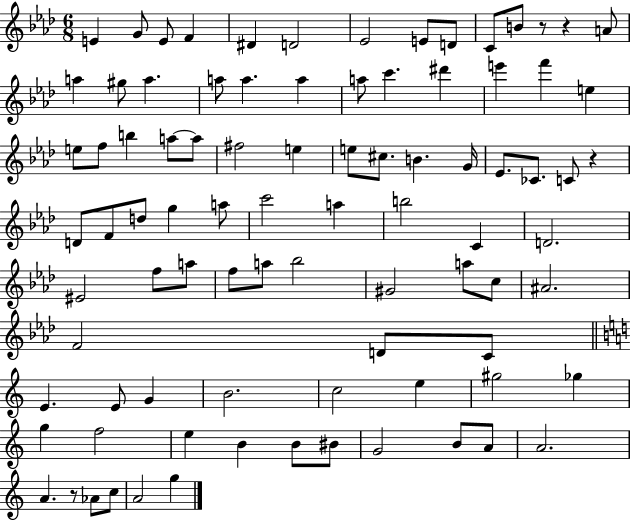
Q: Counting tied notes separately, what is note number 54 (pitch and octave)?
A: Bb5